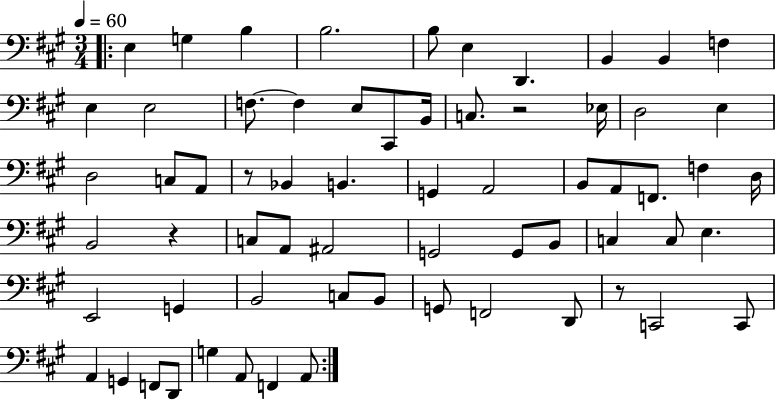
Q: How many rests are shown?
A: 4